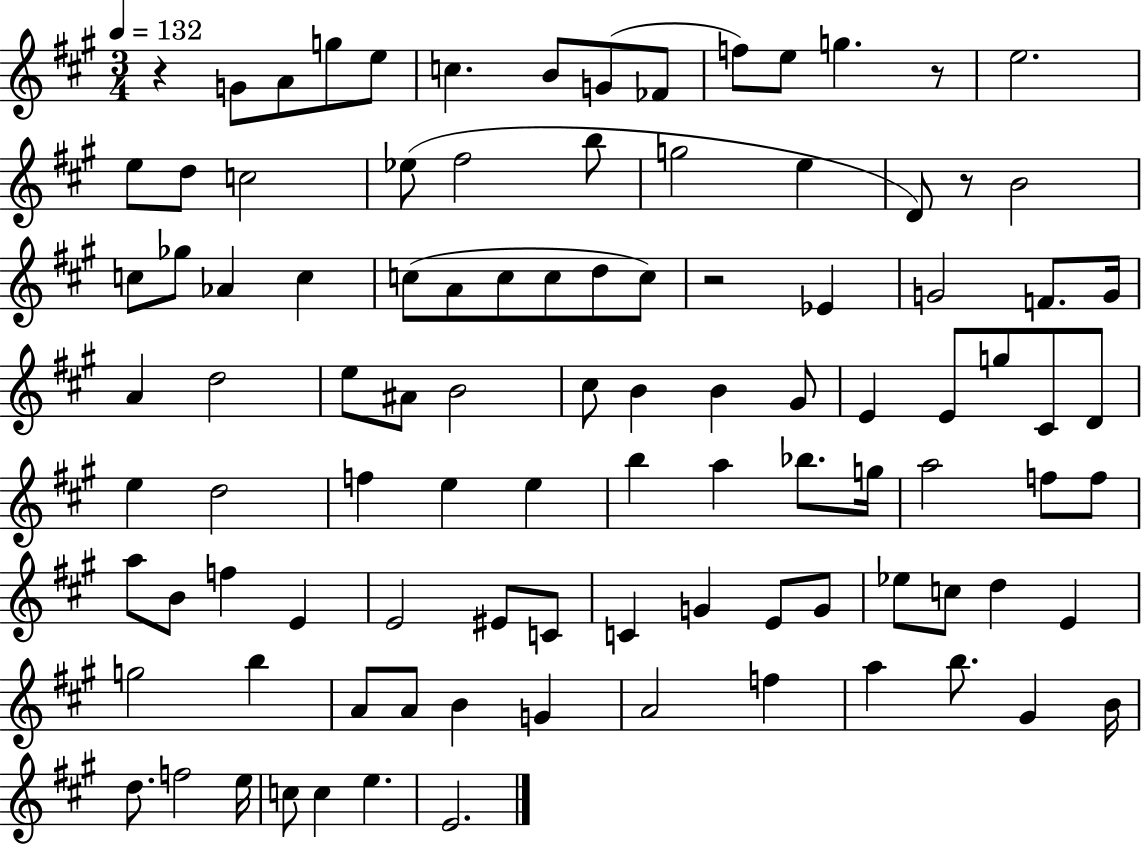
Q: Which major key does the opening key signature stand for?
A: A major